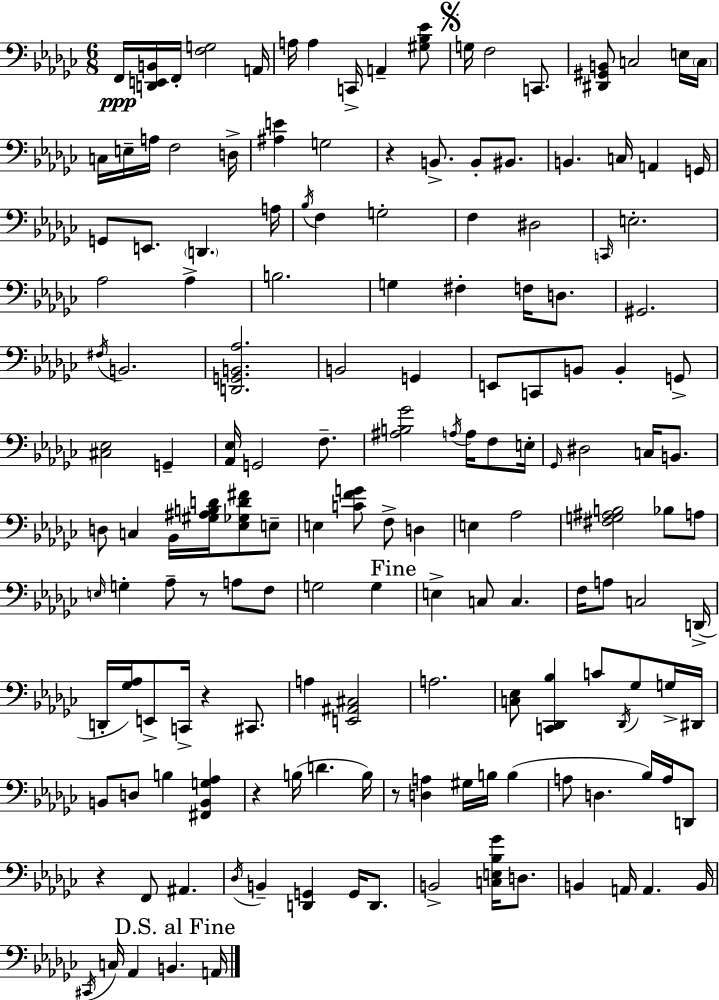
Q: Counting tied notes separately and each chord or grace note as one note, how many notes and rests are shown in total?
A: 159